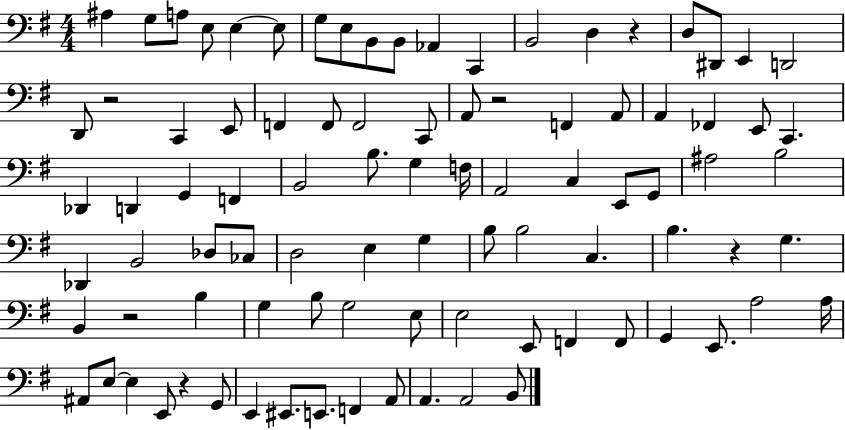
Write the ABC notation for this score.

X:1
T:
M:4/4
L:1/8
K:G clef=bass
^A,2 G, =A, E, E,2- E, | G, E, B,, B,, _A,,2 C,,2 | B,,4 D,2 z2 | D, ^D,, E,,2 =D,,4 |
D,, z4 C,,2 E,, | =F,,2 =F,, =F,,4 C,, | A,, z4 =F,,2 A,, | A,,2 _F,,2 E,, C,,3 |
_D,,2 =D,,2 G,,2 =F,,2 | B,,4 B,3/2 G,2 =F,/2 | A,,4 C,2 E,, G,, | ^A,4 B,4 |
_D,,2 B,,4 _D, _C, | D,4 E,2 G,2 | B, B,4 C,3 | B,3 z2 G,3 |
B,,2 z4 B,2 | G,2 B, G,4 E, | E,4 E,, =F,,2 =F,, | G,,2 E,,3/2 A,4 A,/2 |
^A,, E,- E,2 E,, z2 G,, | E,,2 ^E,,3/2 =E,,3/2 =F,,2 A,, | A,,3 A,,4 B,, |]